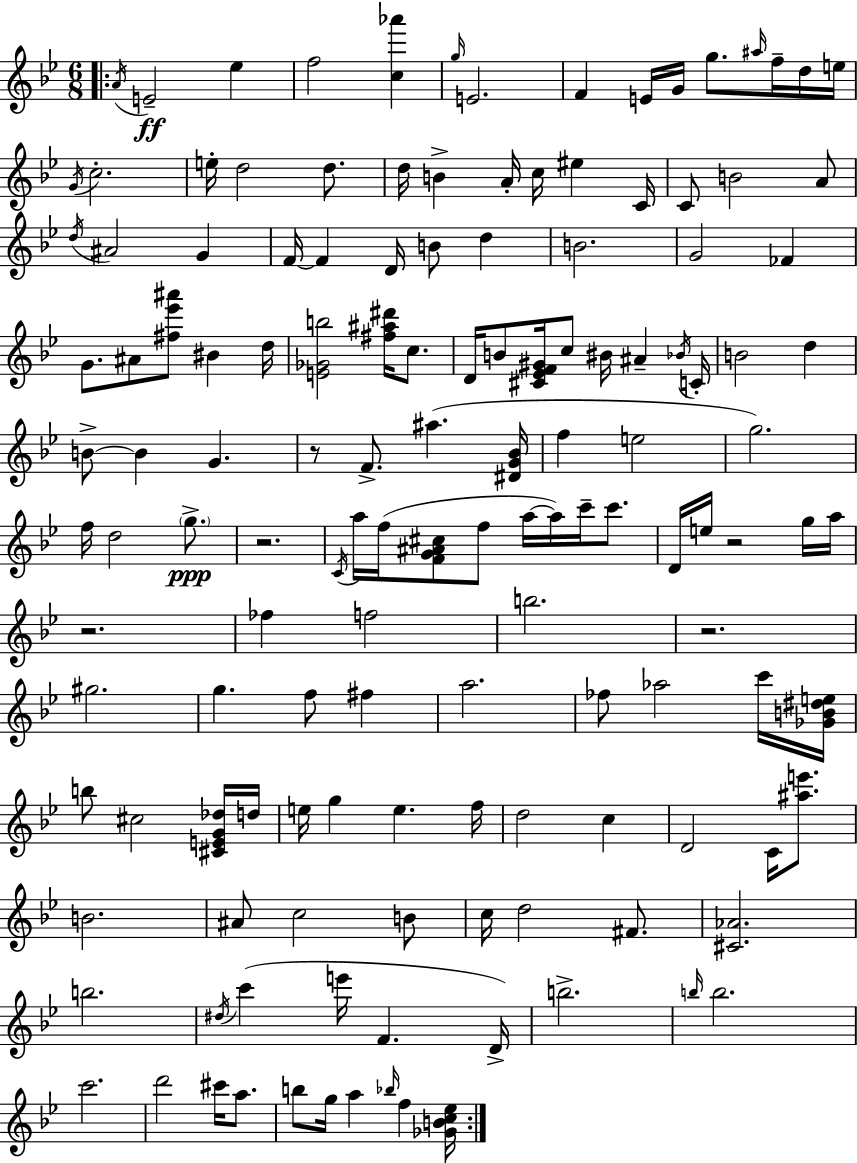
X:1
T:
M:6/8
L:1/8
K:Gm
|: {/A/2} !ff!!tenuto!=E4 _e2 | f4 [c_a']2 | {g/2} =E6 | F2 =E/2 G/2 g3/2 {^a/2} !tenuto!f/2 d/2 =e/2 |
{/G/2} .c6 | .=e/2 d4 d3/2 | d/2 !accent!=B2 .A/2 c/2 ^e2 C/2 | C =B4 A |
{/d/2} ^A4 G2 | F/2- F2 D/2 =B d2 | =B6 | G4 _F2 |
G3/2 ^A [^fe'^a'] ^B2 d/2 | [=E_G=b]4 [^f^a^d']/2 c3/2 | D/2 =B [^CEF^G]/2 =c ^B/2 !tenuto!^A2 {/_B/2} .=C/2 | =B4 d2 |
!accent!=B- =B2 G3 | z !accent!F3/2 (^a3 [^DGB]/2 | f2 =e4 | g6) |
f/2 d4 !ppp!!accent!g3/2 | z6 | {/C/2} a/2 (f/2 [FG^A^c] f =a/2- =a/2) !tenuto!=c'/2 =c'3/2 | D/2 =e/2 z4 g/2 a/2 |
z6 | _f2 =f4 | =b6 | z6 |
^g6 | g3 f ^f2 | a6 | _f _a4 c'/2 [_G=B^d=e]/2 |
=b ^c4 [^C=EG_d]/2 =d/2 | =e/2 g2 =e3 f/2 | d4 c2 | D4 C/2 [^a=e']3/2 |
=B6 | ^A c4 =B | c/2 d4 ^F3/2 | [^C_A]6 |
=b6 | {/^d/2} (c'2 =e'/2 F3 !accent!=D/2) | !accent!=b6 | {=b/2} =b6 |
c'6 | d'4 ^c'/2 a3/2 | =b g/2 a2 {_b/2} f2 [_G=Bce]/2 :|